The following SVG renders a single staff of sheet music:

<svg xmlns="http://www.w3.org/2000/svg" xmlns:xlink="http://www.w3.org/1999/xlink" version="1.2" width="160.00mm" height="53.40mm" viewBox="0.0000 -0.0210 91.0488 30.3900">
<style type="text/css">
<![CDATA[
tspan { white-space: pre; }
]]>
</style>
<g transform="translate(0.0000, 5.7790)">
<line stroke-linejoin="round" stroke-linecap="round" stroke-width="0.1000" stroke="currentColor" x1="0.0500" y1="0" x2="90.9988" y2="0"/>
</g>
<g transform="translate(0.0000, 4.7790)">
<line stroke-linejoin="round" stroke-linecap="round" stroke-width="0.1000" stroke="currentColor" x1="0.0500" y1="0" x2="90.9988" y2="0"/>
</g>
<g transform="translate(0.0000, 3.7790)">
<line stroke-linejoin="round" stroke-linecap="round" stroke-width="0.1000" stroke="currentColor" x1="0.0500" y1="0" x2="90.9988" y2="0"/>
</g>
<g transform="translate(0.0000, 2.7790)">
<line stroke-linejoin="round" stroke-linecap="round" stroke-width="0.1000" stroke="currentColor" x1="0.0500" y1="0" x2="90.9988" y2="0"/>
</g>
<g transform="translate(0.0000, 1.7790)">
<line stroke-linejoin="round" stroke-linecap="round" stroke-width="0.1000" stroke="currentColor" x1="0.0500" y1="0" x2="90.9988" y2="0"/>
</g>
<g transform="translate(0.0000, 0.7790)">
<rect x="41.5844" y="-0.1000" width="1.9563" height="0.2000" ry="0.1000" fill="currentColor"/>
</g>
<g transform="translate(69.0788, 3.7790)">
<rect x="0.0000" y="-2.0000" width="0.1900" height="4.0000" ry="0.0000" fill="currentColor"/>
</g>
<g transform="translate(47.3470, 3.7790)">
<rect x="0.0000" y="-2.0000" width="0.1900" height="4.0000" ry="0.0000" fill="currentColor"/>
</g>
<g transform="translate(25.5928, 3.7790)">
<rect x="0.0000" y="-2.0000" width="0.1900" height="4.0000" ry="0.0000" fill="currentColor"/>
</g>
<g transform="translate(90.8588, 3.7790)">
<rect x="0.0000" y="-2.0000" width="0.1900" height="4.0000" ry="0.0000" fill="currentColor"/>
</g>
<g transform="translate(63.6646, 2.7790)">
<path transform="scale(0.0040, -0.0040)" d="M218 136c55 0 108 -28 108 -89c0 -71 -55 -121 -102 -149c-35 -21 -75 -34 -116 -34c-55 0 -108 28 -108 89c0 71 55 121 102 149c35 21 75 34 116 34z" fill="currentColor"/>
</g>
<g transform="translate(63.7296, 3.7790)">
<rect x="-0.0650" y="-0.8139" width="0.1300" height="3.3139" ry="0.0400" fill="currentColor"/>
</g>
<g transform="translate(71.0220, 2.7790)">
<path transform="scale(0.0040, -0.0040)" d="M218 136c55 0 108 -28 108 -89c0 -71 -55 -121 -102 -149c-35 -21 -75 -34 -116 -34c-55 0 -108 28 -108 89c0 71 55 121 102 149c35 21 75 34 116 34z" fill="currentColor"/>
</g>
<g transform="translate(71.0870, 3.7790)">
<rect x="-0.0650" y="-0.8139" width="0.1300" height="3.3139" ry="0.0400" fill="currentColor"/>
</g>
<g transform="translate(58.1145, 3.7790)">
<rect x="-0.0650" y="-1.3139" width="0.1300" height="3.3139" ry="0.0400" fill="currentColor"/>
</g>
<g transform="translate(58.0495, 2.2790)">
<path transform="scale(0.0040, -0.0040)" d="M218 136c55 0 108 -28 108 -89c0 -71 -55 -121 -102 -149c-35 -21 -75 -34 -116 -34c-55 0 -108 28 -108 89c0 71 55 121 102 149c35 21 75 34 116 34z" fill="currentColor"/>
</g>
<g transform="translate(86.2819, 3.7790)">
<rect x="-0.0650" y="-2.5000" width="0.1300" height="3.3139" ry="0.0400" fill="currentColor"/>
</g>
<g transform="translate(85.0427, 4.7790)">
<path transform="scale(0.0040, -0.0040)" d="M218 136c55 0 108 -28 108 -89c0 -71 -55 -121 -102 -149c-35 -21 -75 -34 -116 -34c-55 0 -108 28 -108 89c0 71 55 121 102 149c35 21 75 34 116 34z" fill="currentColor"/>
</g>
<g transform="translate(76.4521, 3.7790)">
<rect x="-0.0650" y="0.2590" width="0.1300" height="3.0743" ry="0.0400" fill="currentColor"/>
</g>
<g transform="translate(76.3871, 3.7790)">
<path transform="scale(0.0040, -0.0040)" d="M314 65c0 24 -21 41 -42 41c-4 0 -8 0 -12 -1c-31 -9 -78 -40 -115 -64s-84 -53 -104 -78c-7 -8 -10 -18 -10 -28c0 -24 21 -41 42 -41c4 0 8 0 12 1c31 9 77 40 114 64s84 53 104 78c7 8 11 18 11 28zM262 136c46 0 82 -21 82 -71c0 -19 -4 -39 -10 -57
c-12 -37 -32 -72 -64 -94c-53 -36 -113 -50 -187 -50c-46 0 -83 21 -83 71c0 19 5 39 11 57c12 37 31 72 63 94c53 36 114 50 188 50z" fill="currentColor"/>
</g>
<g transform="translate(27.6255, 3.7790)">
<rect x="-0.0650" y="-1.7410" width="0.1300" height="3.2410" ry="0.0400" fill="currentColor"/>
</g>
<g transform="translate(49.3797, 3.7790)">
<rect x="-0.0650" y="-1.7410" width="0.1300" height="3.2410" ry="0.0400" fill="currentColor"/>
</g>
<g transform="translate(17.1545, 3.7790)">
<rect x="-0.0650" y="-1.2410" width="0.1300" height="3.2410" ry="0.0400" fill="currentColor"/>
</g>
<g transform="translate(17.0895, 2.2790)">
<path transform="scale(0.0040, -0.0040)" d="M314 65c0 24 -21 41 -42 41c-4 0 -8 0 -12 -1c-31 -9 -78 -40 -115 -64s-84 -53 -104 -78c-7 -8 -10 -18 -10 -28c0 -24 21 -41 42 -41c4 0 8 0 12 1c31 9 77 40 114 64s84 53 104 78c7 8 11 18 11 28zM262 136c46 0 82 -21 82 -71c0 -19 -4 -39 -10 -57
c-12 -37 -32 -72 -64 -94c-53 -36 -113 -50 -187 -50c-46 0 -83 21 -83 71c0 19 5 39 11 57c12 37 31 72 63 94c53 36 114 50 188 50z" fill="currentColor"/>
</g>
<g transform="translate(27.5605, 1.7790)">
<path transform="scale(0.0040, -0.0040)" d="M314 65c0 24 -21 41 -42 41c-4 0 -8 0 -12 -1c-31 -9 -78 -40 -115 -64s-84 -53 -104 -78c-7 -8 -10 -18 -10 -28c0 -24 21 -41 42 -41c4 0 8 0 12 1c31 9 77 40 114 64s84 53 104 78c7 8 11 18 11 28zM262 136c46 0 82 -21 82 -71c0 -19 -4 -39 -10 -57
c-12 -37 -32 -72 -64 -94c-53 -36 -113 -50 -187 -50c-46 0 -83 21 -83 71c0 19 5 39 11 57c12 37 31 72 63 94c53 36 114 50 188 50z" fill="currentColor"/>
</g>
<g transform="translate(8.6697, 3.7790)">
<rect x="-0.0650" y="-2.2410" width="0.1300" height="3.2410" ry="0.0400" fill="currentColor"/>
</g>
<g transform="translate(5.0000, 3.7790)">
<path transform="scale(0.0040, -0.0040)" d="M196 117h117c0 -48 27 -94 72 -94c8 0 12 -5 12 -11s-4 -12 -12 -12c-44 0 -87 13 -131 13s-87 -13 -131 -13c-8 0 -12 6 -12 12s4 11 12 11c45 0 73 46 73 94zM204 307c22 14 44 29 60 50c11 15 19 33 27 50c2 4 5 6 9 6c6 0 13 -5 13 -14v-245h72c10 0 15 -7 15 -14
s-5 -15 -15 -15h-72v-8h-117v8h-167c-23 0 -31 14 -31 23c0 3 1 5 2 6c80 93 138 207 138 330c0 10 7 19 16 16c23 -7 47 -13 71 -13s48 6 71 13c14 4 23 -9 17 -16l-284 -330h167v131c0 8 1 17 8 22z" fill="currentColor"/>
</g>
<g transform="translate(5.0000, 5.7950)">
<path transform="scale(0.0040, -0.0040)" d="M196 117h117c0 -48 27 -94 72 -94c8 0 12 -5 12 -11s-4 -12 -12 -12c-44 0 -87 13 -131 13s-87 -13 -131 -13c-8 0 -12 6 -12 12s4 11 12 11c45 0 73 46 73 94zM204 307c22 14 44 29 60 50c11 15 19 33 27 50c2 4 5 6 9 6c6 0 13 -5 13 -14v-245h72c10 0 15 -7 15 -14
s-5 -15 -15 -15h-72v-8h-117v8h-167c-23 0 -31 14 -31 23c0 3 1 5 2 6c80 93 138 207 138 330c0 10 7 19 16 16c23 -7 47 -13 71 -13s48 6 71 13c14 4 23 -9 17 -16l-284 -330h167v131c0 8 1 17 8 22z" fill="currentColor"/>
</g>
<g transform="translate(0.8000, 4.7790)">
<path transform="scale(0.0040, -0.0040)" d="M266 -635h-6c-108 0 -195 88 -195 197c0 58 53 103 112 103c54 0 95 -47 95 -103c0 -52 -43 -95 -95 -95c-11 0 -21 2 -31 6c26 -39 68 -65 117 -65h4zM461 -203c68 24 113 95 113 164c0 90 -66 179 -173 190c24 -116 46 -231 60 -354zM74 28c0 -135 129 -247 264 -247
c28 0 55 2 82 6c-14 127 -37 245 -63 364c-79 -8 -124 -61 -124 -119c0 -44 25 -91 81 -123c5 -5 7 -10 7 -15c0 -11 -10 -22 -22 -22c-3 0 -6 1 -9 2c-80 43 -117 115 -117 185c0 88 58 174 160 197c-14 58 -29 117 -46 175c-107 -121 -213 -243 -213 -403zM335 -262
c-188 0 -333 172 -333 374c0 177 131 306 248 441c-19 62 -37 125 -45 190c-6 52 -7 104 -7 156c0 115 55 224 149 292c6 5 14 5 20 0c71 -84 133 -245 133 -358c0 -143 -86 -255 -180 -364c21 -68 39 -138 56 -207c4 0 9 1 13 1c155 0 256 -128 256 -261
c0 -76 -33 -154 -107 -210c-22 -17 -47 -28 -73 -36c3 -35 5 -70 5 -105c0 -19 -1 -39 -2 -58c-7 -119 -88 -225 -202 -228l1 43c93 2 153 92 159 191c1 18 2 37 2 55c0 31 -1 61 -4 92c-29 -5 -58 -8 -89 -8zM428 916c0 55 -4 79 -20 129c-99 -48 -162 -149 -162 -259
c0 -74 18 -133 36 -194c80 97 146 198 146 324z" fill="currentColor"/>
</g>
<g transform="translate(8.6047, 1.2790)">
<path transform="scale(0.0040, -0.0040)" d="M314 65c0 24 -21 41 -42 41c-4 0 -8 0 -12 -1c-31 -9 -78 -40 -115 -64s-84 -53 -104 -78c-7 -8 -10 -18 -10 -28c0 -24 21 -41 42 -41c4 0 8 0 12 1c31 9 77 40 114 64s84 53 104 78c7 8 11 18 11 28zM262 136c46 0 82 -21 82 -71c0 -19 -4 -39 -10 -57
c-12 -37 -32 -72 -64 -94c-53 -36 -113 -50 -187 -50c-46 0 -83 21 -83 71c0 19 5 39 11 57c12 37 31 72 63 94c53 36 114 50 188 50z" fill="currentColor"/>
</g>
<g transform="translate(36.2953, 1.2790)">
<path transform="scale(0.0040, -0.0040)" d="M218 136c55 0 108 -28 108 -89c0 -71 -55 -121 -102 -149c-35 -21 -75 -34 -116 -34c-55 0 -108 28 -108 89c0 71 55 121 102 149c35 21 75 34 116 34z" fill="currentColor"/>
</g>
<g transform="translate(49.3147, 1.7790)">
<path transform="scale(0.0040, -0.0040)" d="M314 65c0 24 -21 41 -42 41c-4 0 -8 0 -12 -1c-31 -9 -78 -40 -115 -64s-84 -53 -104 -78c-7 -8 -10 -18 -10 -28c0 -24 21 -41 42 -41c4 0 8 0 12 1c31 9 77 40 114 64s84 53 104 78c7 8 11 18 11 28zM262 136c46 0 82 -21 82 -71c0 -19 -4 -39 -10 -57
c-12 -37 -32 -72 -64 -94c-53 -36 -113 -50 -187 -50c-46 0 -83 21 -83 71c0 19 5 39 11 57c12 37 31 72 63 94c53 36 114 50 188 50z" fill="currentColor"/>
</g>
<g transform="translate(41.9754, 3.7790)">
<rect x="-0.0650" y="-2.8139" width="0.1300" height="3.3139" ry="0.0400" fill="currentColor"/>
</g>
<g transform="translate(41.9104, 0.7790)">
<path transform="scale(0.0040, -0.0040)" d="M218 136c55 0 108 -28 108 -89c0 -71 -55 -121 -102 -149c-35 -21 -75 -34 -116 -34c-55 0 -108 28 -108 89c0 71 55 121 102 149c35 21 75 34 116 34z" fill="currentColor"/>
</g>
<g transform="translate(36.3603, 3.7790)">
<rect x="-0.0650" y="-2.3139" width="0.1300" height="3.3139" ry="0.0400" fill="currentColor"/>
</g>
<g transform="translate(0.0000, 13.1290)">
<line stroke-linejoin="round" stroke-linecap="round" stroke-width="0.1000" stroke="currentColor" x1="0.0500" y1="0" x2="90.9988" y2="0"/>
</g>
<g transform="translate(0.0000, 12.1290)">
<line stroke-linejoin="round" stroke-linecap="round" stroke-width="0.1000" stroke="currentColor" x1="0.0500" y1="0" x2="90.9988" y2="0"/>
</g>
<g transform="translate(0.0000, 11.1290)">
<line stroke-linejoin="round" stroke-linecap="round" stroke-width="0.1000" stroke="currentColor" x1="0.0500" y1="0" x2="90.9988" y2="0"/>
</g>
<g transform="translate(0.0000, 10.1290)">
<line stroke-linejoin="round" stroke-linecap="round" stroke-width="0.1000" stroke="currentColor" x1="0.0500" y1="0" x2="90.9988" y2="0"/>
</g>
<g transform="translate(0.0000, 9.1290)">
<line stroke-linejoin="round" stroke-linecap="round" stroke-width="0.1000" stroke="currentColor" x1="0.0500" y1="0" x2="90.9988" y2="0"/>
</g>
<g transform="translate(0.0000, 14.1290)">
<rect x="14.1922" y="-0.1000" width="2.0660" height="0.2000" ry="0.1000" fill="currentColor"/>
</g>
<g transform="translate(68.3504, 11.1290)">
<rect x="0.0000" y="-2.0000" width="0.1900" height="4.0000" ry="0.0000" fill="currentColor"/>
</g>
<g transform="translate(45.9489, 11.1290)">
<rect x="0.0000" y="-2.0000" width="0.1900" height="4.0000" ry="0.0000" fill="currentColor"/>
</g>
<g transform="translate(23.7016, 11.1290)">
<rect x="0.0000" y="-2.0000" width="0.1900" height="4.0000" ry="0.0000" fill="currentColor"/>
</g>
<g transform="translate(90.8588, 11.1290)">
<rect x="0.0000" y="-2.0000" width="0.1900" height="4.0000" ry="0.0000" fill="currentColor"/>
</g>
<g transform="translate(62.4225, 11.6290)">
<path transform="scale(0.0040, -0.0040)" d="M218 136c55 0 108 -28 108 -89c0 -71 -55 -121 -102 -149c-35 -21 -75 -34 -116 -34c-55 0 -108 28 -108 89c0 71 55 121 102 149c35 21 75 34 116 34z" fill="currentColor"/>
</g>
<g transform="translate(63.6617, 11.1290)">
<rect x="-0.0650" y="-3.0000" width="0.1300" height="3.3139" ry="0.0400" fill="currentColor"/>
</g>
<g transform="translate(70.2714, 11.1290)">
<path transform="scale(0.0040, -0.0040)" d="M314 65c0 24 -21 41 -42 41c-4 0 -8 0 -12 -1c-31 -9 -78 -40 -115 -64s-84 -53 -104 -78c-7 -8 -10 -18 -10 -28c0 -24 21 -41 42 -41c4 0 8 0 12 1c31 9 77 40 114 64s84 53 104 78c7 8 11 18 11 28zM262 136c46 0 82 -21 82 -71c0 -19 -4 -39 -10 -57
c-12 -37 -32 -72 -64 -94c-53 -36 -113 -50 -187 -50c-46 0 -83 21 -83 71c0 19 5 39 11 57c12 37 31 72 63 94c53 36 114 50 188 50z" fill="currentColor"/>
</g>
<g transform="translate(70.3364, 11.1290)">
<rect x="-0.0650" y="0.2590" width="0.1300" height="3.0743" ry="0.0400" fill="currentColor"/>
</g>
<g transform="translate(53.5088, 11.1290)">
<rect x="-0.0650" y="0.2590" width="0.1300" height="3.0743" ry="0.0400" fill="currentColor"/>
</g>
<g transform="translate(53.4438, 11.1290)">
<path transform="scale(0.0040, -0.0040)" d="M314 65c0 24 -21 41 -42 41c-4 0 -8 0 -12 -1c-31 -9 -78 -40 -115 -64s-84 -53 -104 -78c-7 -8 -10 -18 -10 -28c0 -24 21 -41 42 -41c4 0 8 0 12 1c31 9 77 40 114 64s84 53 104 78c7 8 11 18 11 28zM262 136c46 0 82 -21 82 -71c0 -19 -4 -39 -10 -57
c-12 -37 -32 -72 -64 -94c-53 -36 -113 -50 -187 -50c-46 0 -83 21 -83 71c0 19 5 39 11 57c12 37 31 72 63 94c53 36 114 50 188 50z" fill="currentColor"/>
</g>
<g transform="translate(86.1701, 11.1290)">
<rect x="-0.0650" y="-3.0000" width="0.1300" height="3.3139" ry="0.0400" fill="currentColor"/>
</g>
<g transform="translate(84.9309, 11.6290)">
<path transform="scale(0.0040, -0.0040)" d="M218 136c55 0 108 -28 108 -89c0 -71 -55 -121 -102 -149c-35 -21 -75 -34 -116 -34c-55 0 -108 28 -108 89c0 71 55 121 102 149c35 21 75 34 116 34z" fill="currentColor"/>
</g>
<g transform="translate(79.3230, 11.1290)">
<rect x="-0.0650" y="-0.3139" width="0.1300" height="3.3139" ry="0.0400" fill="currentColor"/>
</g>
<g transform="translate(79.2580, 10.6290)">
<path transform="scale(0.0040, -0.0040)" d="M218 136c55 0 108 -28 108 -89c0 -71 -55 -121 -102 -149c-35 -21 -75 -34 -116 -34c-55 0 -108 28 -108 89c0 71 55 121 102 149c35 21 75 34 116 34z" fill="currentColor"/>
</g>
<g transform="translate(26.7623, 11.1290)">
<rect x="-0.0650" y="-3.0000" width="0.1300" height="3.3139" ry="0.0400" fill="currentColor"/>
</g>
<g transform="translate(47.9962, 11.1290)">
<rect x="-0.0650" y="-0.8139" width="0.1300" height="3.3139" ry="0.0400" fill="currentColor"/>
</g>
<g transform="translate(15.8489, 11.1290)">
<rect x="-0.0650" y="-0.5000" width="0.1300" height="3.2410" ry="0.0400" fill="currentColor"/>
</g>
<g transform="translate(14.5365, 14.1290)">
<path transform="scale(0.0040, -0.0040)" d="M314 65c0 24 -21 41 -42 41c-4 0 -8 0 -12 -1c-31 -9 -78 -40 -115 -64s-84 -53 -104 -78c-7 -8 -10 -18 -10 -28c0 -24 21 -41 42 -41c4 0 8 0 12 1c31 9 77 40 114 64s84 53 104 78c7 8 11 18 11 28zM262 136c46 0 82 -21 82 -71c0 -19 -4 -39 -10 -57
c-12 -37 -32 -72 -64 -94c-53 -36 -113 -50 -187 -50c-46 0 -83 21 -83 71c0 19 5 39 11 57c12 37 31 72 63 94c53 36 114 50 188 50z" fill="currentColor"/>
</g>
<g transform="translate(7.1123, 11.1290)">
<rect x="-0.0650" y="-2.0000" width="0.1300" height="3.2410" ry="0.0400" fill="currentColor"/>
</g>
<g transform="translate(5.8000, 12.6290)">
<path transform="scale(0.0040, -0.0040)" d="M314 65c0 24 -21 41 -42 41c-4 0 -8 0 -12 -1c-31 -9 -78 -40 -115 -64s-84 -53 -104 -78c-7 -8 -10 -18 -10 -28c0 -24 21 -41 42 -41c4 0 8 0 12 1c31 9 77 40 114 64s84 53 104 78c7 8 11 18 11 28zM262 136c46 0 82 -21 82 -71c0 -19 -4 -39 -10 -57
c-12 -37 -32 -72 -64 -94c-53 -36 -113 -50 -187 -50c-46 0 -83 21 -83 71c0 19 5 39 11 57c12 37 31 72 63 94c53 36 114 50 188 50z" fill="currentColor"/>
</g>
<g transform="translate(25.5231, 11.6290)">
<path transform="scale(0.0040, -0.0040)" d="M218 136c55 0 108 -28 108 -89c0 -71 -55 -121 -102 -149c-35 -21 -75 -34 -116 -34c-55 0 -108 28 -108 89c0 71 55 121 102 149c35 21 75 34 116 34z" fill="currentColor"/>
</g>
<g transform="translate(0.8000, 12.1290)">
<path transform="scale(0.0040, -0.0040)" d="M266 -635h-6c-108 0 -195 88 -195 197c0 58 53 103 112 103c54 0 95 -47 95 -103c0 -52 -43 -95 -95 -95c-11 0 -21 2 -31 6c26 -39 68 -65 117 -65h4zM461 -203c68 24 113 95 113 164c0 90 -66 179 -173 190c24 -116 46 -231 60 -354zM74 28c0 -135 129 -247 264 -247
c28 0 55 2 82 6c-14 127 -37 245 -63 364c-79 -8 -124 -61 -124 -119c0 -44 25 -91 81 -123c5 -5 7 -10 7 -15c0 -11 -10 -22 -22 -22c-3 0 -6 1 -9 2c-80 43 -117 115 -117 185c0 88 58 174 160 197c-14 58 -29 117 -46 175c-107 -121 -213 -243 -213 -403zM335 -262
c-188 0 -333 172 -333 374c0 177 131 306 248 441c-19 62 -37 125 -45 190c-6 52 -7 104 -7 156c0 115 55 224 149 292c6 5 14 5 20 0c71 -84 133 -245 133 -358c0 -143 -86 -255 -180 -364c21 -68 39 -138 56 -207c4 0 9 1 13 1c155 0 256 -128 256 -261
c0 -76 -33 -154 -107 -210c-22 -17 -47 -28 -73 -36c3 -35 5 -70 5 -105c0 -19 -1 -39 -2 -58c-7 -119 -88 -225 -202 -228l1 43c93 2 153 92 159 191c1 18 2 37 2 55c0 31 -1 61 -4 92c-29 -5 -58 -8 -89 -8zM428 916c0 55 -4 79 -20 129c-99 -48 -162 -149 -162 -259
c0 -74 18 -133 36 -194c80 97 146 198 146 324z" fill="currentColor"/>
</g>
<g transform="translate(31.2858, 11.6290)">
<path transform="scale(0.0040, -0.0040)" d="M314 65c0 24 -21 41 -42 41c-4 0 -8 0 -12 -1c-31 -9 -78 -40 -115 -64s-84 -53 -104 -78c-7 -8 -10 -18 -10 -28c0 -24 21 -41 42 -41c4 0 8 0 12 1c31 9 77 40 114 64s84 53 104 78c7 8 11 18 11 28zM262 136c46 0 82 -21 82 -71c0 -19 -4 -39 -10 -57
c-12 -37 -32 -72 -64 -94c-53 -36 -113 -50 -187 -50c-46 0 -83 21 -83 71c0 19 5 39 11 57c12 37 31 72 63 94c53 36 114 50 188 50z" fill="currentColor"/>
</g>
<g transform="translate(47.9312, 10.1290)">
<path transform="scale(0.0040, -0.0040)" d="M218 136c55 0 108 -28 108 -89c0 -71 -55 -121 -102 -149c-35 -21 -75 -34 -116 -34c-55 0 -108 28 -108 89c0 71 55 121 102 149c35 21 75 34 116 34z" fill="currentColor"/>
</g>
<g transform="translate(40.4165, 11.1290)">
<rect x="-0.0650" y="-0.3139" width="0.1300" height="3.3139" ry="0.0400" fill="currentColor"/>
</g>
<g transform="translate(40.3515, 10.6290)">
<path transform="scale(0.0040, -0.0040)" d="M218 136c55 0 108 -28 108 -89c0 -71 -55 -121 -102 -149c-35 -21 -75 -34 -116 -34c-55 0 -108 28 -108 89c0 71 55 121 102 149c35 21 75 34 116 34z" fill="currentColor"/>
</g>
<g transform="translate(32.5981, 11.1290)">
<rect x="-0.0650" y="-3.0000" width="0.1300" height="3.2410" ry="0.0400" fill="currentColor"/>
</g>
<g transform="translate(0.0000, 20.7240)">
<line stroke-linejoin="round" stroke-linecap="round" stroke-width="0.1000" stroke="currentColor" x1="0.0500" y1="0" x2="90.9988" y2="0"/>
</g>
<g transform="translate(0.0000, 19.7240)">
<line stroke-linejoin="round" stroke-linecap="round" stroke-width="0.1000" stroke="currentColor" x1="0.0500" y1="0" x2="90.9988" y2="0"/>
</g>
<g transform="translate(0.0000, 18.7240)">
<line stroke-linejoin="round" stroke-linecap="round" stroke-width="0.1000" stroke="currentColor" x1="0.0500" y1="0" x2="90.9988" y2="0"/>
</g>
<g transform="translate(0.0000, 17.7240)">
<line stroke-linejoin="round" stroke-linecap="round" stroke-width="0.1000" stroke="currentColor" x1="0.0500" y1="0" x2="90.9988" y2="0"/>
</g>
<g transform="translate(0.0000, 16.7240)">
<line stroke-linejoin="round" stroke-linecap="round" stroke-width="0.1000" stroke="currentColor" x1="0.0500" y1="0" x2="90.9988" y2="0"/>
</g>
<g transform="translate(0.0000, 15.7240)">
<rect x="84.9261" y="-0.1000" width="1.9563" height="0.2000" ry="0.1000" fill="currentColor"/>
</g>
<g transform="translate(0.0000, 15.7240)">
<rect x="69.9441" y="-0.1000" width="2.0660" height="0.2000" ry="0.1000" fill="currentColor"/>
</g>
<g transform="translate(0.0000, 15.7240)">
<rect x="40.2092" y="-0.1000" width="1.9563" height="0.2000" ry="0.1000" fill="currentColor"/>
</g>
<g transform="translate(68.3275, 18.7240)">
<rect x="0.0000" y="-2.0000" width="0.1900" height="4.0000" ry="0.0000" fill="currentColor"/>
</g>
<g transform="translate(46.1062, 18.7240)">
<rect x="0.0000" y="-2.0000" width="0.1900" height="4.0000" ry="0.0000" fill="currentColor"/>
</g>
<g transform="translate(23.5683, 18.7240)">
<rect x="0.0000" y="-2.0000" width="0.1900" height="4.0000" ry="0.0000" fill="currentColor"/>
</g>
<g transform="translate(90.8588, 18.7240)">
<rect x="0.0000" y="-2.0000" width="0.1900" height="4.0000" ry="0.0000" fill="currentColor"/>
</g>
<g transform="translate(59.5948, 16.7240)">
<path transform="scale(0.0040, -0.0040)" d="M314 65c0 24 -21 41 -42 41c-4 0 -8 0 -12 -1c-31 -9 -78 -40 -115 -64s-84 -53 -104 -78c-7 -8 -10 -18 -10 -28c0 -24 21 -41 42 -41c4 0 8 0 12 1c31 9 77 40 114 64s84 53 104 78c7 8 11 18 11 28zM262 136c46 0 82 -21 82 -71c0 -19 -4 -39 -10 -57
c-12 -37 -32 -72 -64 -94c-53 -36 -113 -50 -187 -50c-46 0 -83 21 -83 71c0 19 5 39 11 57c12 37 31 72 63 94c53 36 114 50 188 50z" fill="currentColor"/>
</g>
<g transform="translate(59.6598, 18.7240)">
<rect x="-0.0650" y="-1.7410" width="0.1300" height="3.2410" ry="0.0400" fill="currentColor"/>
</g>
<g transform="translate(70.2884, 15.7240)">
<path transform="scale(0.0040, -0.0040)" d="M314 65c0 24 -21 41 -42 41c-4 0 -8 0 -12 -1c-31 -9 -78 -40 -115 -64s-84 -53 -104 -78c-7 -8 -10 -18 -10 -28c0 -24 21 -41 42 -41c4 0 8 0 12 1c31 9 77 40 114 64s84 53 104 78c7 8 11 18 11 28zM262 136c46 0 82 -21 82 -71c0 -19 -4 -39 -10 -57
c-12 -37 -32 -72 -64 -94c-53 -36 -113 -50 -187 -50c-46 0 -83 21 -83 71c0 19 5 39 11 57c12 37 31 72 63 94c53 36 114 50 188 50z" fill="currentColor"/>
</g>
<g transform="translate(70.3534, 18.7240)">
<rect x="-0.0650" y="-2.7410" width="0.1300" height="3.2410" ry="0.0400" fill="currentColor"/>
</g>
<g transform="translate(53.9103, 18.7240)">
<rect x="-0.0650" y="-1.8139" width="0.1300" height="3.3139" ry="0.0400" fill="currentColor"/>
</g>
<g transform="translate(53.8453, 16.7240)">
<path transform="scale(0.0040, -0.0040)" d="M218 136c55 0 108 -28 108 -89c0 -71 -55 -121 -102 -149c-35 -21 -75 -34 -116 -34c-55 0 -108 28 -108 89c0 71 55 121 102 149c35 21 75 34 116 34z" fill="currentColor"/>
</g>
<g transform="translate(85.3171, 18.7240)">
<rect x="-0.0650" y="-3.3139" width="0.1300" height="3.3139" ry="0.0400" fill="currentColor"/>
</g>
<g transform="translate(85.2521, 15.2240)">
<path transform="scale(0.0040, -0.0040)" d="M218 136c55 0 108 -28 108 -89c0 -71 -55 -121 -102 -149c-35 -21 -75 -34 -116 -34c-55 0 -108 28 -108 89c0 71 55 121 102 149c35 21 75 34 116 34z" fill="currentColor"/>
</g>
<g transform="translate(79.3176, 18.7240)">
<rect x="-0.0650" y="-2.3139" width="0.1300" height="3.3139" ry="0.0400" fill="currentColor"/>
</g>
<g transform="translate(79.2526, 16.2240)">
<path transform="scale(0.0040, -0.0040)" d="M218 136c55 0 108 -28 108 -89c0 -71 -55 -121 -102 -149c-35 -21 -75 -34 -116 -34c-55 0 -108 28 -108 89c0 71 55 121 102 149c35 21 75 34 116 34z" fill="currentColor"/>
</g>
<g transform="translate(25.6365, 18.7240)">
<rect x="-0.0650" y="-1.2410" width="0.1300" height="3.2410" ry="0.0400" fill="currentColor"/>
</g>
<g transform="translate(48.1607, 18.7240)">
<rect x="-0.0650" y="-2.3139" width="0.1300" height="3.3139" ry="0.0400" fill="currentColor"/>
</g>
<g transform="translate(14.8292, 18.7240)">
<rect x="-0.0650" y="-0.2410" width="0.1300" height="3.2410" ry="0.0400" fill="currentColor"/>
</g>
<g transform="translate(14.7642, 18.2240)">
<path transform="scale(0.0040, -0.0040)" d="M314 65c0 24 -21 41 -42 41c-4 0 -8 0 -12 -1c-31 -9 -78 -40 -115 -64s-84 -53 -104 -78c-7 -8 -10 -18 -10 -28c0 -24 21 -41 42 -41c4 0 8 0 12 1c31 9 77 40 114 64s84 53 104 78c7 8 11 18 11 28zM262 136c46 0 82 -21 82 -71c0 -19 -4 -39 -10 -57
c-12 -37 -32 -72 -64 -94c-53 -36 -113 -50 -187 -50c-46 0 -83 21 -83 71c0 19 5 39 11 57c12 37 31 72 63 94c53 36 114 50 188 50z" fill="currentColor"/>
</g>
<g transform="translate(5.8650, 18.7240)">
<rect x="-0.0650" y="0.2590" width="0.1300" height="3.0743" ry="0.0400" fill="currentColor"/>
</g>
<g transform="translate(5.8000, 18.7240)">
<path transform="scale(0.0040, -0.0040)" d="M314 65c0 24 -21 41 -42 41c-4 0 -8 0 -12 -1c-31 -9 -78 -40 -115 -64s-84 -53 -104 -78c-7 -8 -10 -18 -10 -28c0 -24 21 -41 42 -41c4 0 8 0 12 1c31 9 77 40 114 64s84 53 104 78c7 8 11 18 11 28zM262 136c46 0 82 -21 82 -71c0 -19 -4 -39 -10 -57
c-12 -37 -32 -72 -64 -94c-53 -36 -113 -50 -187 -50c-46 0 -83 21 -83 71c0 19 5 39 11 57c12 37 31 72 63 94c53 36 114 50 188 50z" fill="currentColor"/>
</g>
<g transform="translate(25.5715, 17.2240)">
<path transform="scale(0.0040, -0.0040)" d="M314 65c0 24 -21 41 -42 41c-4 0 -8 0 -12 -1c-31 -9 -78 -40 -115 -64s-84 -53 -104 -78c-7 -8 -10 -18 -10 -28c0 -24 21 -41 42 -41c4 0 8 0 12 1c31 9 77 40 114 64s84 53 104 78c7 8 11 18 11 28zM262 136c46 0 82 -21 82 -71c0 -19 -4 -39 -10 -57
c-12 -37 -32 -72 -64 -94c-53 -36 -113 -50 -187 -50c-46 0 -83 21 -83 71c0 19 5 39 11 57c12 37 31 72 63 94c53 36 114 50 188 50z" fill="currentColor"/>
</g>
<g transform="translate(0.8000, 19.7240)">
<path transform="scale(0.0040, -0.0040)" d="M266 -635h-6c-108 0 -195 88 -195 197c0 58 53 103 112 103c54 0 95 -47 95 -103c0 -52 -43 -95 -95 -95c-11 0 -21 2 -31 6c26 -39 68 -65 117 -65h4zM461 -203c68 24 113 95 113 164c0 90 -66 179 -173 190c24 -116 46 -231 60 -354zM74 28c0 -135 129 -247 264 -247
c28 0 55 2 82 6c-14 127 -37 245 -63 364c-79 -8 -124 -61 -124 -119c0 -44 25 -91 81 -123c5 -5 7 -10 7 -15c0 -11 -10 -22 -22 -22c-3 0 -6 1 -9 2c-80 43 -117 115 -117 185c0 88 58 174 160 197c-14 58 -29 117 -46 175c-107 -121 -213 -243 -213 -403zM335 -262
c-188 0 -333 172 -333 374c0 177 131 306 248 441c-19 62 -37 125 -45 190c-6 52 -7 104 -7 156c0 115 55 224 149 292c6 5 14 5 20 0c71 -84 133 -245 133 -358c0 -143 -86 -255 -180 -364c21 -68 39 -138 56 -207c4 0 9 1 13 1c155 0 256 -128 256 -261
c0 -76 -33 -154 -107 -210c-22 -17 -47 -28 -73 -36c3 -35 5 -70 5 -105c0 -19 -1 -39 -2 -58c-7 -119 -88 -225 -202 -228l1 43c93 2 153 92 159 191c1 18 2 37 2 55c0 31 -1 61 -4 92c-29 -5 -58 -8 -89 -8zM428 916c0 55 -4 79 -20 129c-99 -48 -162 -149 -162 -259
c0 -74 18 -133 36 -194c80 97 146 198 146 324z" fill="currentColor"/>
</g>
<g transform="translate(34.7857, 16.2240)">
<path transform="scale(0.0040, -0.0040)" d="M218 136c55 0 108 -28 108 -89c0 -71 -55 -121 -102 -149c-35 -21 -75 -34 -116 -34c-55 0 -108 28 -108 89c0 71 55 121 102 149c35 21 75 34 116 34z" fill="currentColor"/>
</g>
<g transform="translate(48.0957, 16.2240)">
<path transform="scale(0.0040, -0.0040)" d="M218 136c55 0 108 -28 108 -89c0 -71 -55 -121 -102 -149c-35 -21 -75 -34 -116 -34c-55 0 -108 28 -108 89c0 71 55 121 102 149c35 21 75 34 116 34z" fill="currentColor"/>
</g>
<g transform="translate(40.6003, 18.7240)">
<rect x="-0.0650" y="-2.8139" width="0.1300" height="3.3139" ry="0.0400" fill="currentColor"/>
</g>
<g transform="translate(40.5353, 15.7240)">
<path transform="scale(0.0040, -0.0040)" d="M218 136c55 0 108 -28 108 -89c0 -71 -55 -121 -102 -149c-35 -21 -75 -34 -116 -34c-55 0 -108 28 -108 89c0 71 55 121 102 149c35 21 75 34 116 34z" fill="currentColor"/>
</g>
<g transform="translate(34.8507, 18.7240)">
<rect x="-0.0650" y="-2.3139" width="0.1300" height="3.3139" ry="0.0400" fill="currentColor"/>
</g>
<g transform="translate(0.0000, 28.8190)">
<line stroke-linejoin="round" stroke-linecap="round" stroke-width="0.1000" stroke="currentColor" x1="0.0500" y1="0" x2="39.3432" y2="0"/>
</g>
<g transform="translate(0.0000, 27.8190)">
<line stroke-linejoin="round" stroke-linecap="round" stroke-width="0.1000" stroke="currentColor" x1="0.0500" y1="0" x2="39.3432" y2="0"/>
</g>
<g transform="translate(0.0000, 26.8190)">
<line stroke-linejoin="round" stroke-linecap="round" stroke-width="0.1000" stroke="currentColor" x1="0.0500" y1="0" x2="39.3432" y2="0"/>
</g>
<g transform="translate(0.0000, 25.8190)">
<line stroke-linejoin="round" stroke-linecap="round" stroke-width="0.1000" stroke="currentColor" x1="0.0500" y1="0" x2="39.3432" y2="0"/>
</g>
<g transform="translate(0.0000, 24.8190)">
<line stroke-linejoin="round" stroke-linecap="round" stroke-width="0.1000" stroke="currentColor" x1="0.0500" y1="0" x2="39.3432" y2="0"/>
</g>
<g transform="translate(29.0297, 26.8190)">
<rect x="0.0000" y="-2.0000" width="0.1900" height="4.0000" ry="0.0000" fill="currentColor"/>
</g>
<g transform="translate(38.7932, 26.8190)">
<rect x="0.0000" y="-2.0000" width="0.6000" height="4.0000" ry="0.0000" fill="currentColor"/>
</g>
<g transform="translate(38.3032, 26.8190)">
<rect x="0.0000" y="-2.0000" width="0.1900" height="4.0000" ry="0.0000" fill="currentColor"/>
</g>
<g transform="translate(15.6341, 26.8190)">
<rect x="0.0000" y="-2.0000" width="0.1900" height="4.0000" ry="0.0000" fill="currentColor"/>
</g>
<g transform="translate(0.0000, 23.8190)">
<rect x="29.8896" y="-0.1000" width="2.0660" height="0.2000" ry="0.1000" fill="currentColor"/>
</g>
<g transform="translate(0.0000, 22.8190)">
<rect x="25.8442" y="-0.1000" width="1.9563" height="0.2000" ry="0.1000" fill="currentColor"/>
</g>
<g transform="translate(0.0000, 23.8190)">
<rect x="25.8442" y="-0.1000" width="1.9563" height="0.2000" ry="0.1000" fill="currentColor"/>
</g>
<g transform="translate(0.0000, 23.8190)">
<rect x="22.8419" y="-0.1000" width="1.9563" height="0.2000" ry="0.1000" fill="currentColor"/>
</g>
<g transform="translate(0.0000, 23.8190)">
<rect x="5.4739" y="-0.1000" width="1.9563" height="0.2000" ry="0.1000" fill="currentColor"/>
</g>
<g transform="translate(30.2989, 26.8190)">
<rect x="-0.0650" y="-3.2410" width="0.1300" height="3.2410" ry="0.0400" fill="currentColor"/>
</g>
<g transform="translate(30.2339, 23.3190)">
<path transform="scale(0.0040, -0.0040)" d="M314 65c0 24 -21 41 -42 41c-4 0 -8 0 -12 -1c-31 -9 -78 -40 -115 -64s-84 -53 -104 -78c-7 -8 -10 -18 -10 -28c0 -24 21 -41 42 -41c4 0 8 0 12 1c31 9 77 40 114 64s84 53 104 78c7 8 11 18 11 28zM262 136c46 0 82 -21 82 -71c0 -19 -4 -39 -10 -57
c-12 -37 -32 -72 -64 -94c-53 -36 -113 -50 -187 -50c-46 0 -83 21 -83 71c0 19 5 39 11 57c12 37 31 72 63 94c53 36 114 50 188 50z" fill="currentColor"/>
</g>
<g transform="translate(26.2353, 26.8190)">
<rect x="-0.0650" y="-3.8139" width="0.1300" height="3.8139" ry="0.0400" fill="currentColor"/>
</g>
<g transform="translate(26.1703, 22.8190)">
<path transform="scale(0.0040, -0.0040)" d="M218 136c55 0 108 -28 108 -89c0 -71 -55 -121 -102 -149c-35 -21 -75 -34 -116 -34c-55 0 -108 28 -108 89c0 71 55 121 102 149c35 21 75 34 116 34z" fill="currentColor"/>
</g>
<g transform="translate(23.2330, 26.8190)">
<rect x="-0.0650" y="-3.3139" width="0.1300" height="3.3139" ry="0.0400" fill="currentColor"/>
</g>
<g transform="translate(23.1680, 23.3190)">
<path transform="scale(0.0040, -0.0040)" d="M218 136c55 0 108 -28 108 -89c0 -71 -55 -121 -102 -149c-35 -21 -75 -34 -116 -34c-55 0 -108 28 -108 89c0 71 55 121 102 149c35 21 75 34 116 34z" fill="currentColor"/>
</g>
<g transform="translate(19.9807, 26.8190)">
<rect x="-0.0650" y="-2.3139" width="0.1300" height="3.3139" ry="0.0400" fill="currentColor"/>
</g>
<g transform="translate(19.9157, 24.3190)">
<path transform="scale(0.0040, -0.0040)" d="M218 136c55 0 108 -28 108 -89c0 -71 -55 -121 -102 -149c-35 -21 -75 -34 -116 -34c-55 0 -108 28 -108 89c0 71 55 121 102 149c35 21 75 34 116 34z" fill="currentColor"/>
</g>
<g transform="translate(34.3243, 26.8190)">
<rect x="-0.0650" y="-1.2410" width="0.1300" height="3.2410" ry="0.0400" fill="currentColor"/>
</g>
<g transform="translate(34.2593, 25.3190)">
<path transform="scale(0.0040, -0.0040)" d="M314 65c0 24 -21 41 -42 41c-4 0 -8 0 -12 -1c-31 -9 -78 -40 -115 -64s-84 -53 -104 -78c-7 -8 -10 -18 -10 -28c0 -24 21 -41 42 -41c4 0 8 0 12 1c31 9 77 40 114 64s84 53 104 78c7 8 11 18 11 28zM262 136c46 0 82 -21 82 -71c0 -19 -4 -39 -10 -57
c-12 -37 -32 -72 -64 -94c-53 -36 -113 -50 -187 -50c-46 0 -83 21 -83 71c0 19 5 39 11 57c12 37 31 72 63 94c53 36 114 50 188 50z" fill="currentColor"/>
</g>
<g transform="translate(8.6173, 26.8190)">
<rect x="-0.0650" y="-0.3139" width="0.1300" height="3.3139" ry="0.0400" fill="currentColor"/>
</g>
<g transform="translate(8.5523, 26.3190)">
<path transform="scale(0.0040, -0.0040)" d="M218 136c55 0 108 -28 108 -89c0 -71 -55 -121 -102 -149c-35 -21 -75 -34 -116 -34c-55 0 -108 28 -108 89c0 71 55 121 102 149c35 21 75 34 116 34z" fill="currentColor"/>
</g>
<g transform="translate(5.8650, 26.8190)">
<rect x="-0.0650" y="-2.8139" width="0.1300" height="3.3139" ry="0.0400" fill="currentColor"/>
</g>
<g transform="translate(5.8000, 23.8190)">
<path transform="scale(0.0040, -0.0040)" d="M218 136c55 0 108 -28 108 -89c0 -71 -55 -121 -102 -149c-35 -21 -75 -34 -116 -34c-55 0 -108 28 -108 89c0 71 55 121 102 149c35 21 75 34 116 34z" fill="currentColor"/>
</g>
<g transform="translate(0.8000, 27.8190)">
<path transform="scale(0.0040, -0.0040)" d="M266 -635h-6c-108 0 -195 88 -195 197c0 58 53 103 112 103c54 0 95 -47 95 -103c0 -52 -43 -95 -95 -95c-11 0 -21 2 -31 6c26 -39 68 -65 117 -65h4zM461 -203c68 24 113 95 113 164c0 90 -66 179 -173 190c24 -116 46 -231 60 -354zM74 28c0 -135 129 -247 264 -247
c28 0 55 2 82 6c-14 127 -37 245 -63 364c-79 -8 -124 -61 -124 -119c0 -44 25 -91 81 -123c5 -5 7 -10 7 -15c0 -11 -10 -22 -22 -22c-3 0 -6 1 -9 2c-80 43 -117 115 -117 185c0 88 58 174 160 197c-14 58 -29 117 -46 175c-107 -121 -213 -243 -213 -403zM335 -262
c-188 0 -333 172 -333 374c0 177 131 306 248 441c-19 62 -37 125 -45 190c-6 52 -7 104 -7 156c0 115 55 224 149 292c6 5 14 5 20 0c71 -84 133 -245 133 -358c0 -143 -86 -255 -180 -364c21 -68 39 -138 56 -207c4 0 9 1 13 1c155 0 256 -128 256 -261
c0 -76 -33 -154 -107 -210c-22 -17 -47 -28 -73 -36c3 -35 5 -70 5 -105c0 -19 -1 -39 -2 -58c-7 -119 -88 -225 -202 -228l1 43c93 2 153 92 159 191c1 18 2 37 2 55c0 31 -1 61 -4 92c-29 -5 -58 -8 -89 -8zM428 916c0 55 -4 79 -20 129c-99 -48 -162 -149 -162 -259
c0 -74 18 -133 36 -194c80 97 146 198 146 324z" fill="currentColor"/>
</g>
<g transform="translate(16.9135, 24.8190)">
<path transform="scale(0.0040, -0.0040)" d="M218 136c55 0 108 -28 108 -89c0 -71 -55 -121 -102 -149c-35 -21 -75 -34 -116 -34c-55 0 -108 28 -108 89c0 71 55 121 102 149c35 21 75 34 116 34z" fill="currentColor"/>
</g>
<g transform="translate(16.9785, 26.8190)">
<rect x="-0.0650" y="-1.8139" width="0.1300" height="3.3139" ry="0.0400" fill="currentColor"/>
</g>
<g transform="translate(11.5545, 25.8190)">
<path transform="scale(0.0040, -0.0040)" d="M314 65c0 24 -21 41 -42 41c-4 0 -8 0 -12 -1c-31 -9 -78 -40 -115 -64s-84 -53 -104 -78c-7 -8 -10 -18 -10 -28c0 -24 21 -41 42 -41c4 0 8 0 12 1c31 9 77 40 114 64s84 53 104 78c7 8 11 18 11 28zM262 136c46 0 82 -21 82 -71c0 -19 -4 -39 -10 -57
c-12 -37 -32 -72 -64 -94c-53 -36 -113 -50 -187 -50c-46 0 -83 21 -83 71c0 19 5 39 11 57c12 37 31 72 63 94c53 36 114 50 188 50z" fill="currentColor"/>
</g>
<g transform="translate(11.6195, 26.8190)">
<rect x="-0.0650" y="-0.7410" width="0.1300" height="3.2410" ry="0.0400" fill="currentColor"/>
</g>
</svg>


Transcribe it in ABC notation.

X:1
T:
M:4/4
L:1/8
K:C
g4 e4 | f4 g2 a2 | f4 e2 d2 | d2 B4 G2 |
F4 C4 | A2 A4 c2 | d2 B4 A2 | B4 c2 A2 |
B4 c4 | e4 g2 a2 | g2 f2 f4 | a4 g2 b2 |
a2 c2 d4 | f2 g2 b2 c'2 | b4 e4 |]